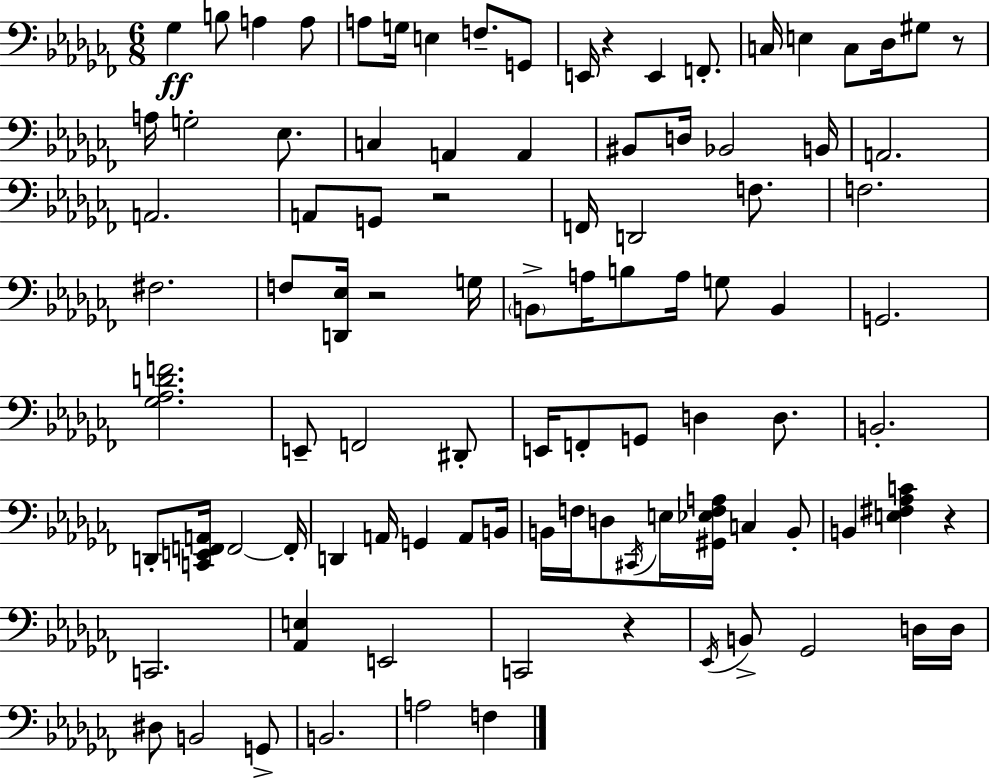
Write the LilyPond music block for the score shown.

{
  \clef bass
  \numericTimeSignature
  \time 6/8
  \key aes \minor
  ges4\ff b8 a4 a8 | a8 g16 e4 f8.-- g,8 | e,16 r4 e,4 f,8.-. | c16 e4 c8 des16 gis8 r8 | \break a16 g2-. ees8. | c4 a,4 a,4 | bis,8 d16 bes,2 b,16 | a,2. | \break a,2. | a,8 g,8 r2 | f,16 d,2 f8. | f2. | \break fis2. | f8 <d, ees>16 r2 g16 | \parenthesize b,8-> a16 b8 a16 g8 b,4 | g,2. | \break <ges aes d' f'>2. | e,8-- f,2 dis,8-. | e,16 f,8-. g,8 d4 d8. | b,2.-. | \break d,8-. <c, e, f, a,>16 f,2~ f,16-. | d,4 a,16 g,4 a,8 b,16 | b,16 f16 d8 \acciaccatura { cis,16 } e16 <gis, ees f a>16 c4 b,8-. | b,4 <e fis aes c'>4 r4 | \break c,2. | <aes, e>4 e,2 | c,2 r4 | \acciaccatura { ees,16 } b,8-> ges,2 d16 d16 | \break dis8 b,2 g,8-> | b,2. | a2 f4 | \bar "|."
}